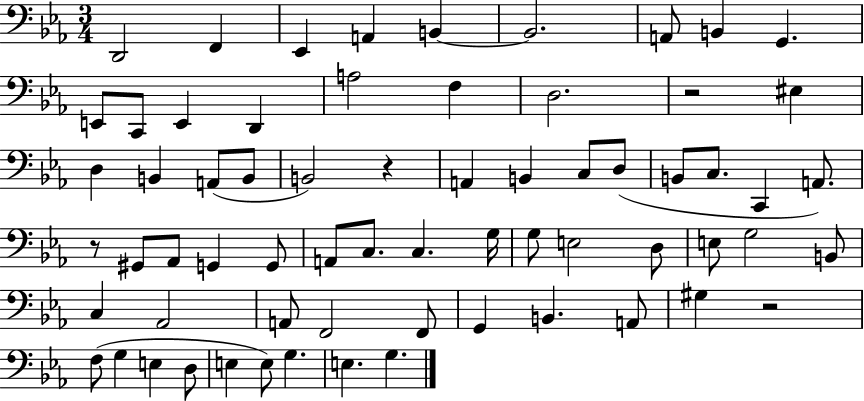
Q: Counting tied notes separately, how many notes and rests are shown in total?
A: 66